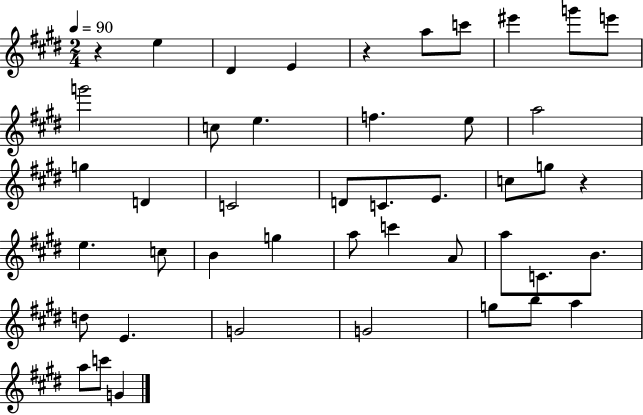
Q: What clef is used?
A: treble